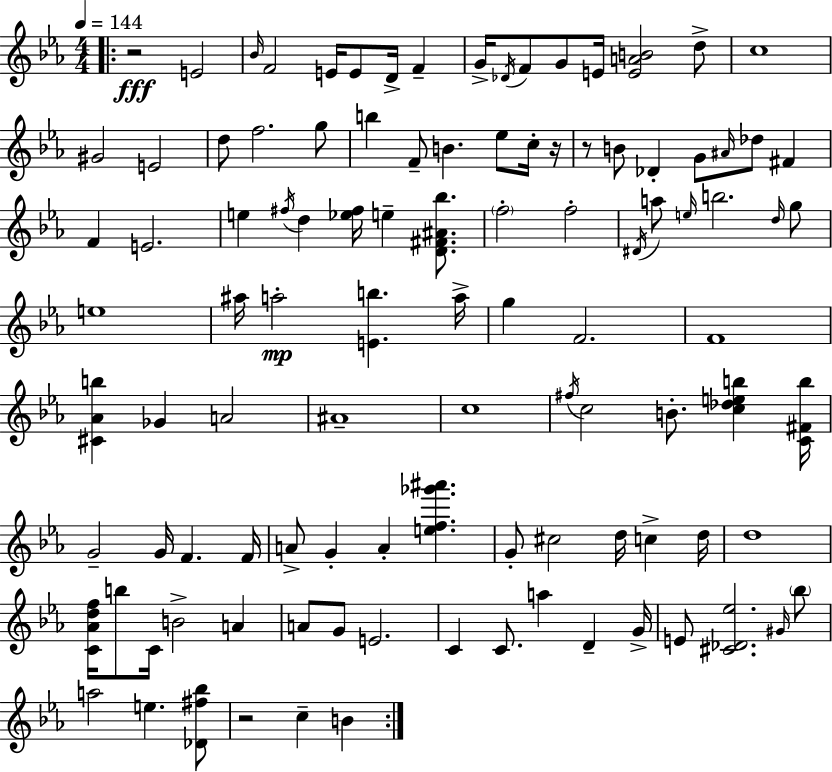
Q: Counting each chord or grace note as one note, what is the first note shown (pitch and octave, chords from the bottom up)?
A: E4